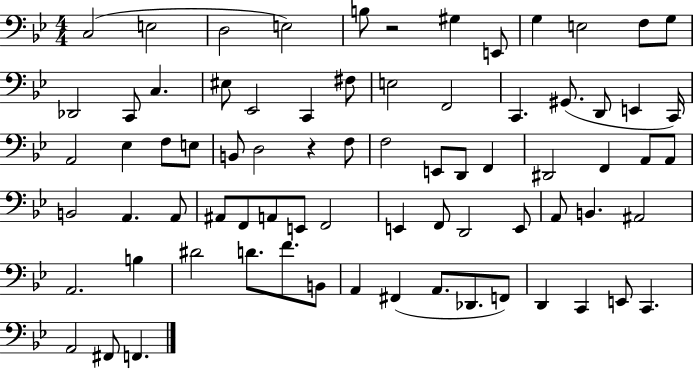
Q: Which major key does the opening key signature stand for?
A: Bb major